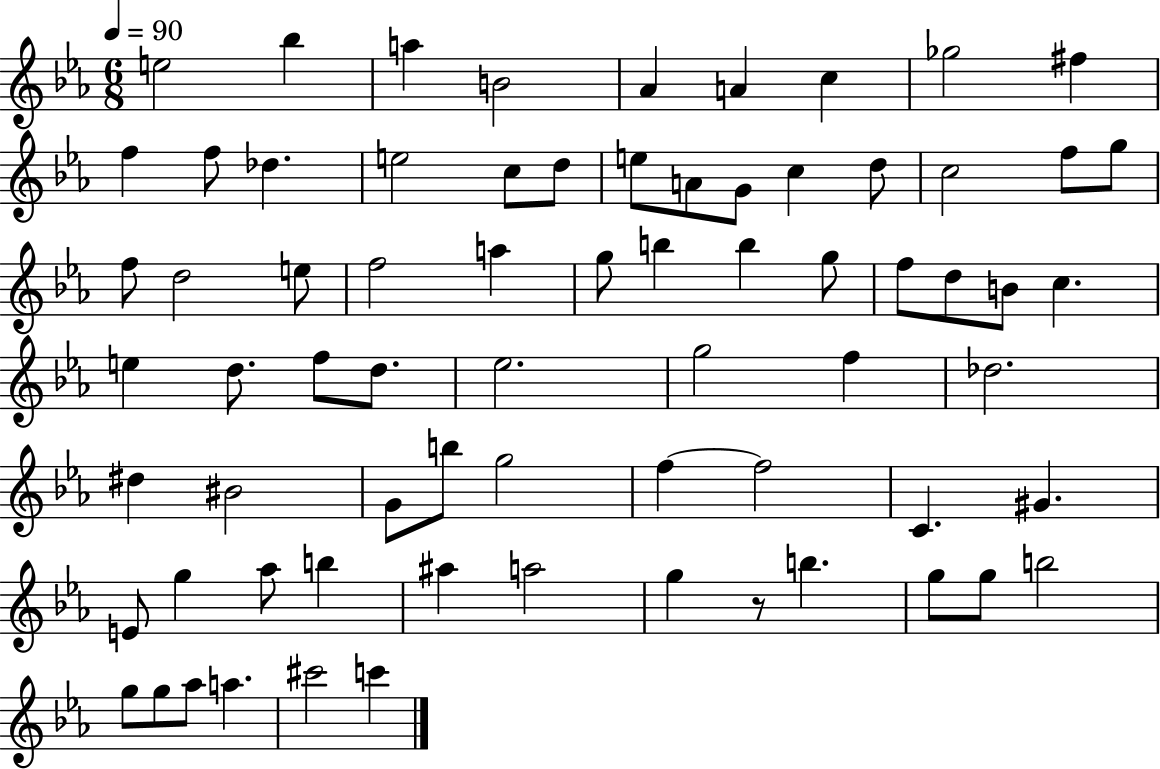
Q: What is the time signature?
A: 6/8